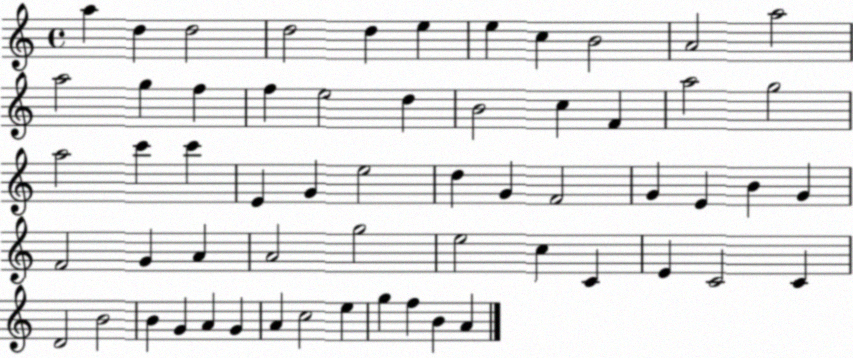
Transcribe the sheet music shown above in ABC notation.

X:1
T:
M:C
L:1/8
K:C
a2 d2 d4 | d4 d2 e2 | e2 c2 B4 | A4 a4 |
a4 g2 f2 | f2 e4 d2 | B4 c2 F2 | a4 g4 |
a4 c'2 c'2 | E2 G2 e4 | d2 G2 F4 | G2 E2 B2 G2 |
F4 G2 A2 | A4 g4 | e4 c2 C2 | E2 C4 C2 |
D4 B4 | B2 G2 A2 G2 | A2 c4 e2 | g2 f2 B2 A2 |]